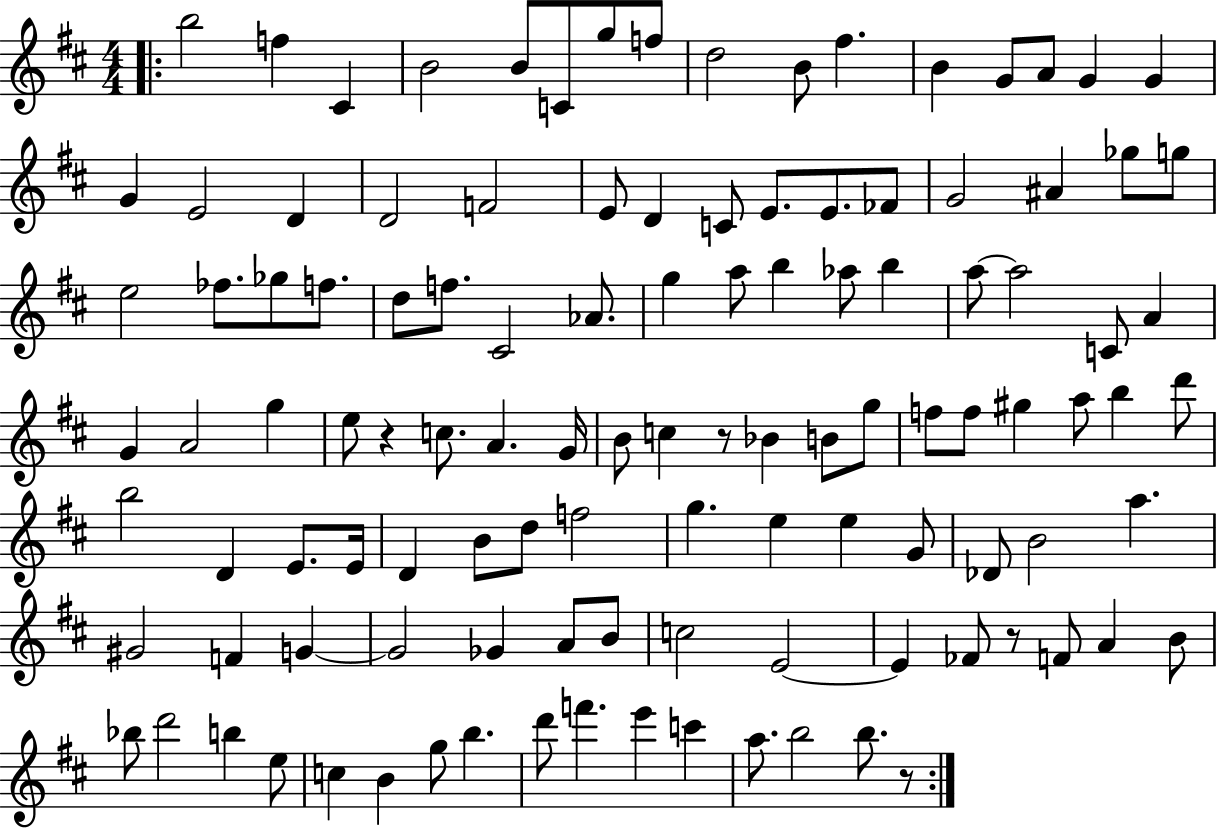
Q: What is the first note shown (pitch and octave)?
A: B5